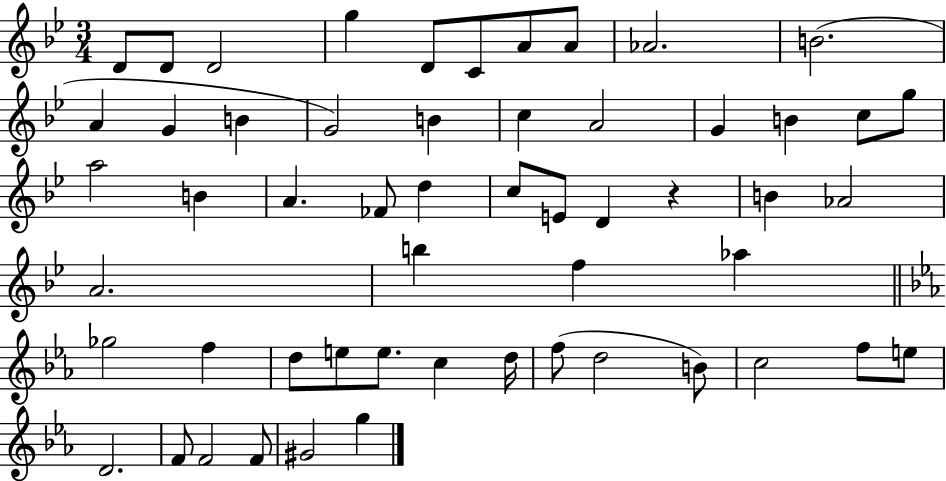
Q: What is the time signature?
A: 3/4